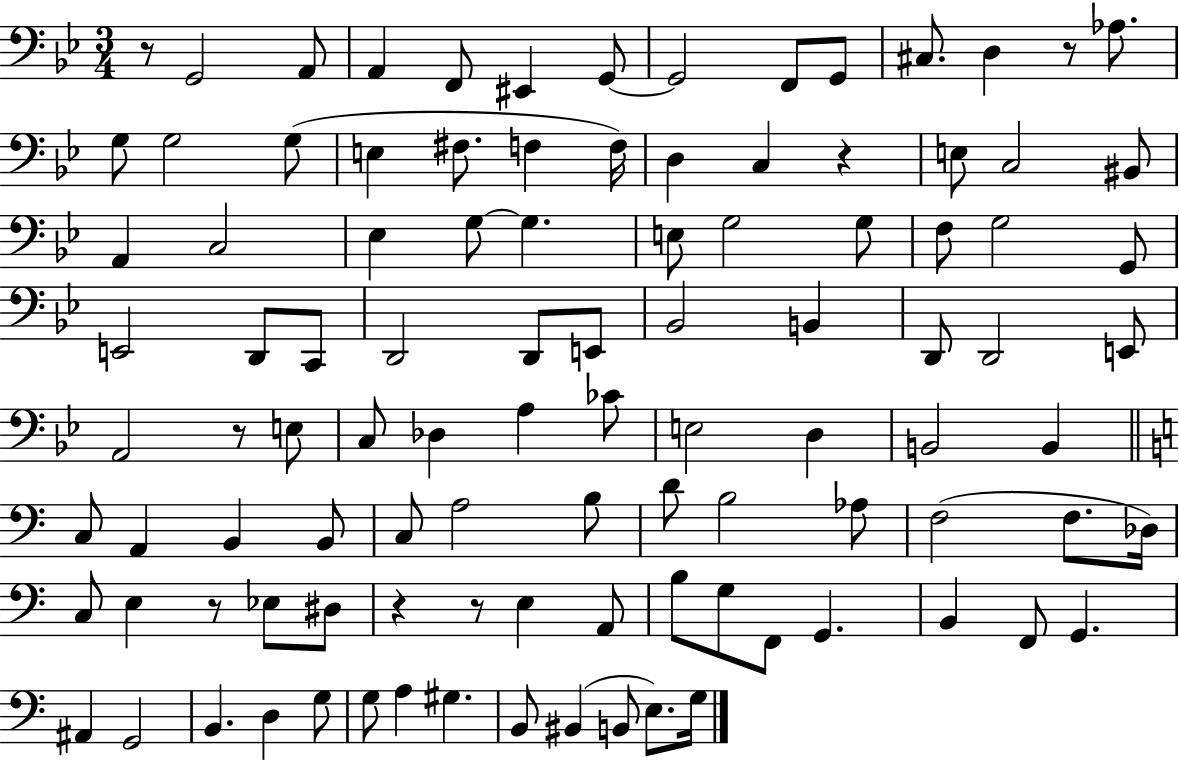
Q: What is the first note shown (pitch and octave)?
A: G2